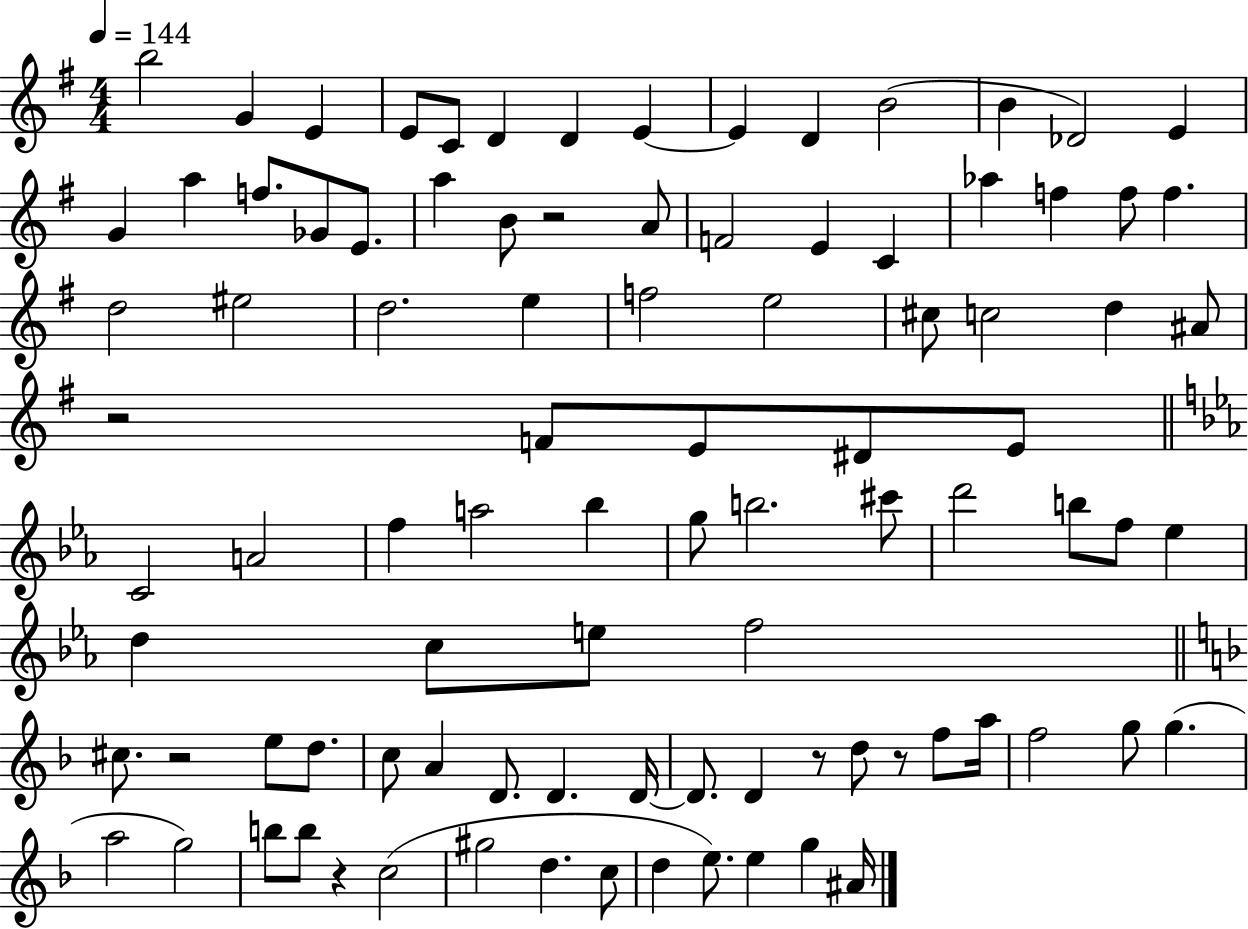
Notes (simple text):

B5/h G4/q E4/q E4/e C4/e D4/q D4/q E4/q E4/q D4/q B4/h B4/q Db4/h E4/q G4/q A5/q F5/e. Gb4/e E4/e. A5/q B4/e R/h A4/e F4/h E4/q C4/q Ab5/q F5/q F5/e F5/q. D5/h E#5/h D5/h. E5/q F5/h E5/h C#5/e C5/h D5/q A#4/e R/h F4/e E4/e D#4/e E4/e C4/h A4/h F5/q A5/h Bb5/q G5/e B5/h. C#6/e D6/h B5/e F5/e Eb5/q D5/q C5/e E5/e F5/h C#5/e. R/h E5/e D5/e. C5/e A4/q D4/e. D4/q. D4/s D4/e. D4/q R/e D5/e R/e F5/e A5/s F5/h G5/e G5/q. A5/h G5/h B5/e B5/e R/q C5/h G#5/h D5/q. C5/e D5/q E5/e. E5/q G5/q A#4/s